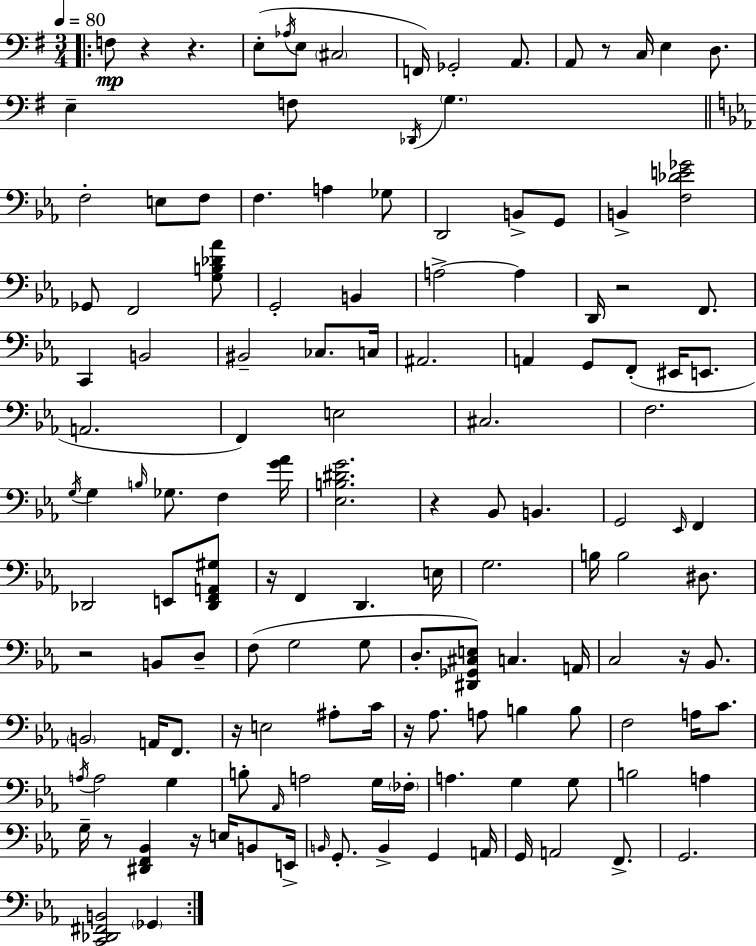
F3/e R/q R/q. E3/e {Ab3/s} E3/e C#3/h F2/s Gb2/h A2/e. A2/e R/e C3/s E3/q D3/e. E3/q F3/e {Db2/s} G3/q. F3/h E3/e F3/e F3/q. A3/q Gb3/e D2/h B2/e G2/e B2/q [F3,Db4,E4,Gb4]/h Gb2/e F2/h [G3,B3,Db4,Ab4]/e G2/h B2/q A3/h A3/q D2/s R/h F2/e. C2/q B2/h B#2/h Cb3/e. C3/s A#2/h. A2/q G2/e F2/e E#2/s E2/e. A2/h. F2/q E3/h C#3/h. F3/h. {G3/s} G3/q {B3/s} Gb3/e. F3/q [G4,Ab4]/s [Eb3,B3,D#4,G4]/h. R/q Bb2/e B2/q. G2/h {Eb2/s} F2/q Db2/h E2/e [Db2,F2,A2,G#3]/e R/s F2/q D2/q. E3/s G3/h. B3/s B3/h D#3/e. R/h B2/e D3/e F3/e G3/h G3/e D3/e. [D#2,Gb2,C#3,E3]/e C3/q. A2/s C3/h R/s Bb2/e. B2/h A2/s F2/e. R/s E3/h A#3/e C4/s R/s Ab3/e. A3/e B3/q B3/e F3/h A3/s C4/e. {A3/s} A3/h G3/q B3/e {Ab2/s} A3/h G3/s Fb3/s A3/q. G3/q G3/e B3/h A3/q G3/s R/e [D#2,F2,Bb2]/q R/s E3/s B2/e E2/s {B2/s} G2/e. B2/q G2/q A2/s G2/s A2/h F2/e. G2/h. [C2,Db2,F#2,B2]/h Gb2/q